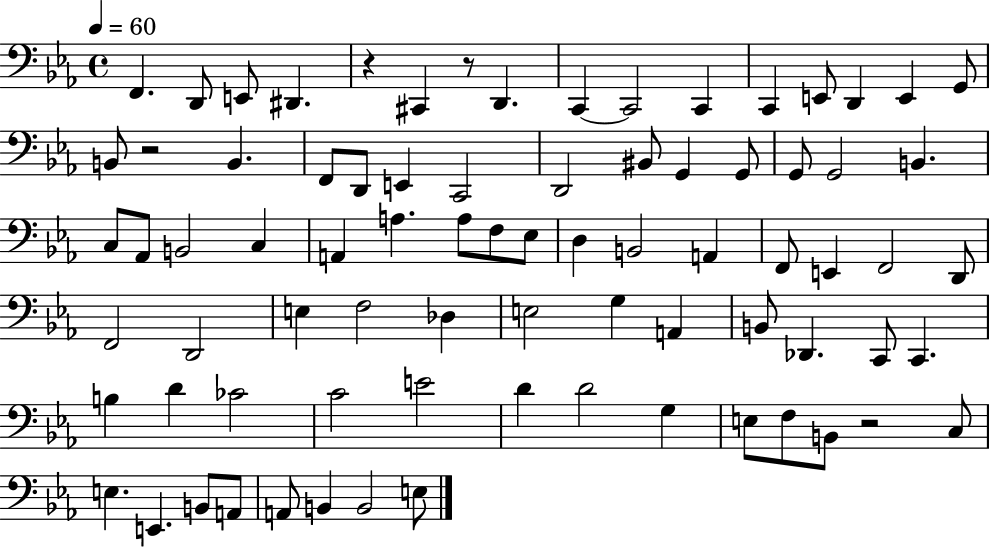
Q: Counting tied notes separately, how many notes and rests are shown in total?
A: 79